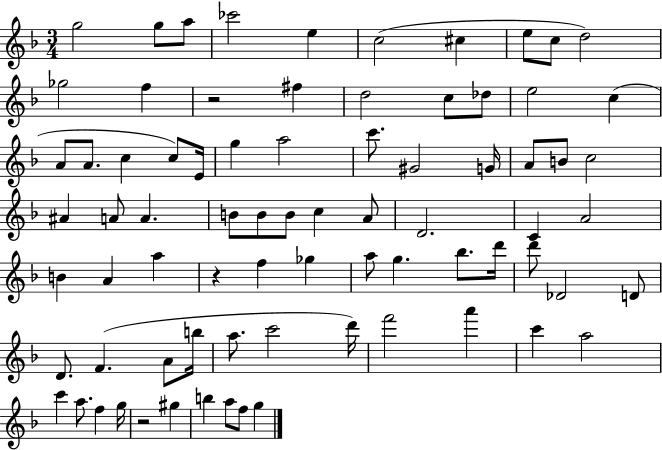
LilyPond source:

{
  \clef treble
  \numericTimeSignature
  \time 3/4
  \key f \major
  g''2 g''8 a''8 | ces'''2 e''4 | c''2( cis''4 | e''8 c''8 d''2) | \break ges''2 f''4 | r2 fis''4 | d''2 c''8 des''8 | e''2 c''4( | \break a'8 a'8. c''4 c''8) e'16 | g''4 a''2 | c'''8. gis'2 g'16 | a'8 b'8 c''2 | \break ais'4 a'8 a'4. | b'8 b'8 b'8 c''4 a'8 | d'2. | c'4 a'2 | \break b'4 a'4 a''4 | r4 f''4 ges''4 | a''8 g''4. bes''8. d'''16 | d'''8 des'2 d'8 | \break d'8. f'4.( a'8 b''16 | a''8. c'''2 d'''16) | f'''2 a'''4 | c'''4 a''2 | \break c'''4 a''8. f''4 g''16 | r2 gis''4 | b''4 a''8 f''8 g''4 | \bar "|."
}